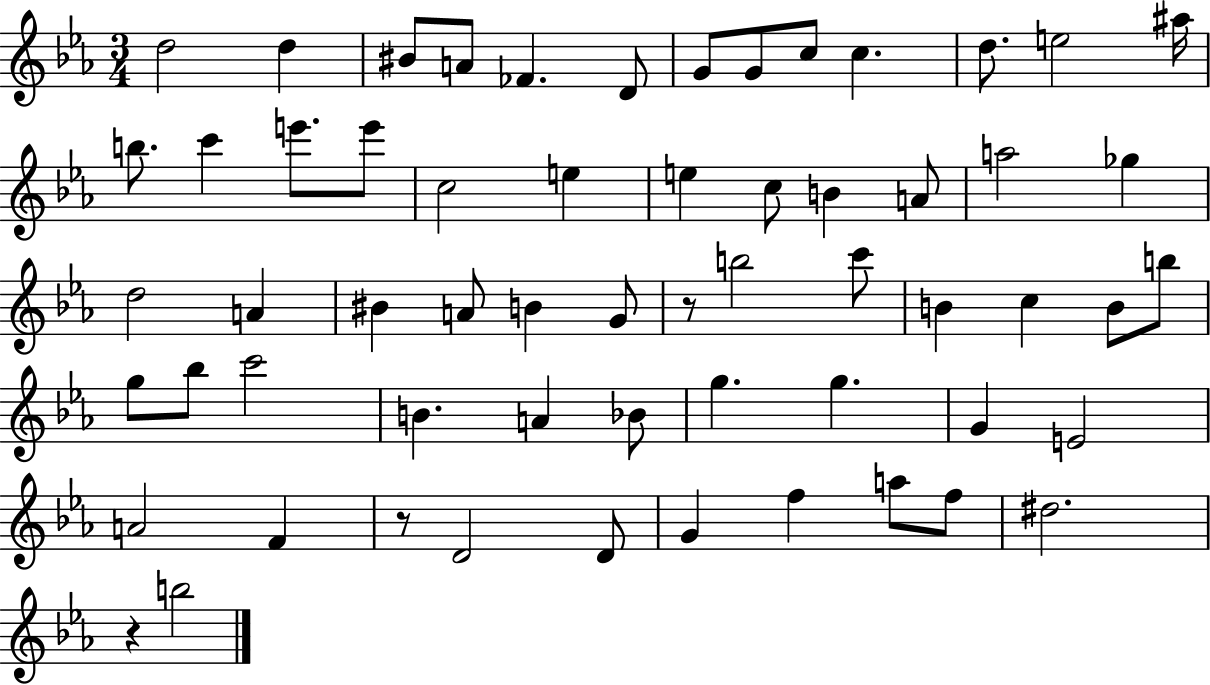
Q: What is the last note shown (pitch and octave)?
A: B5